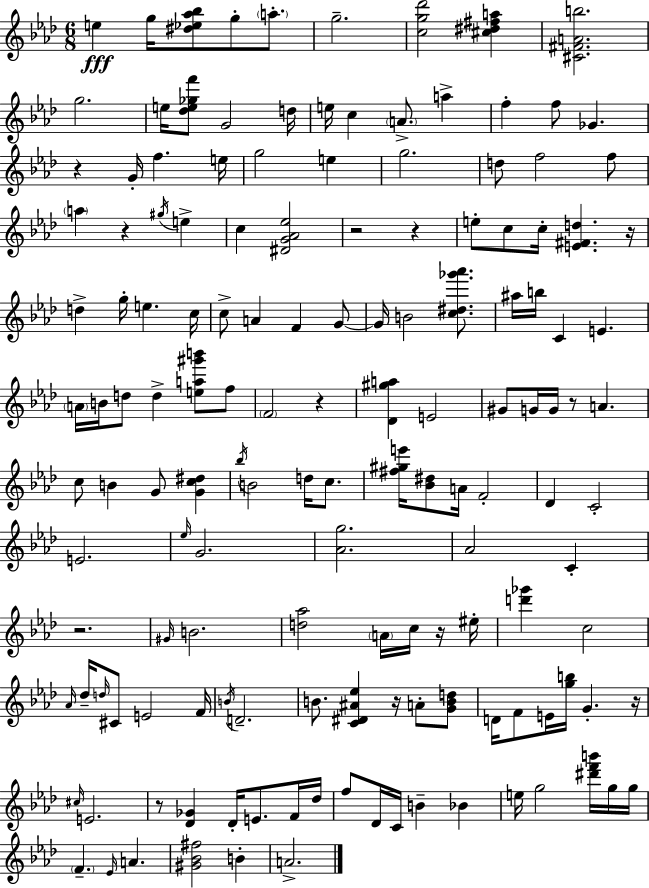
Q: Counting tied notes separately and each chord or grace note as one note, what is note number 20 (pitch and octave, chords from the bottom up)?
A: F5